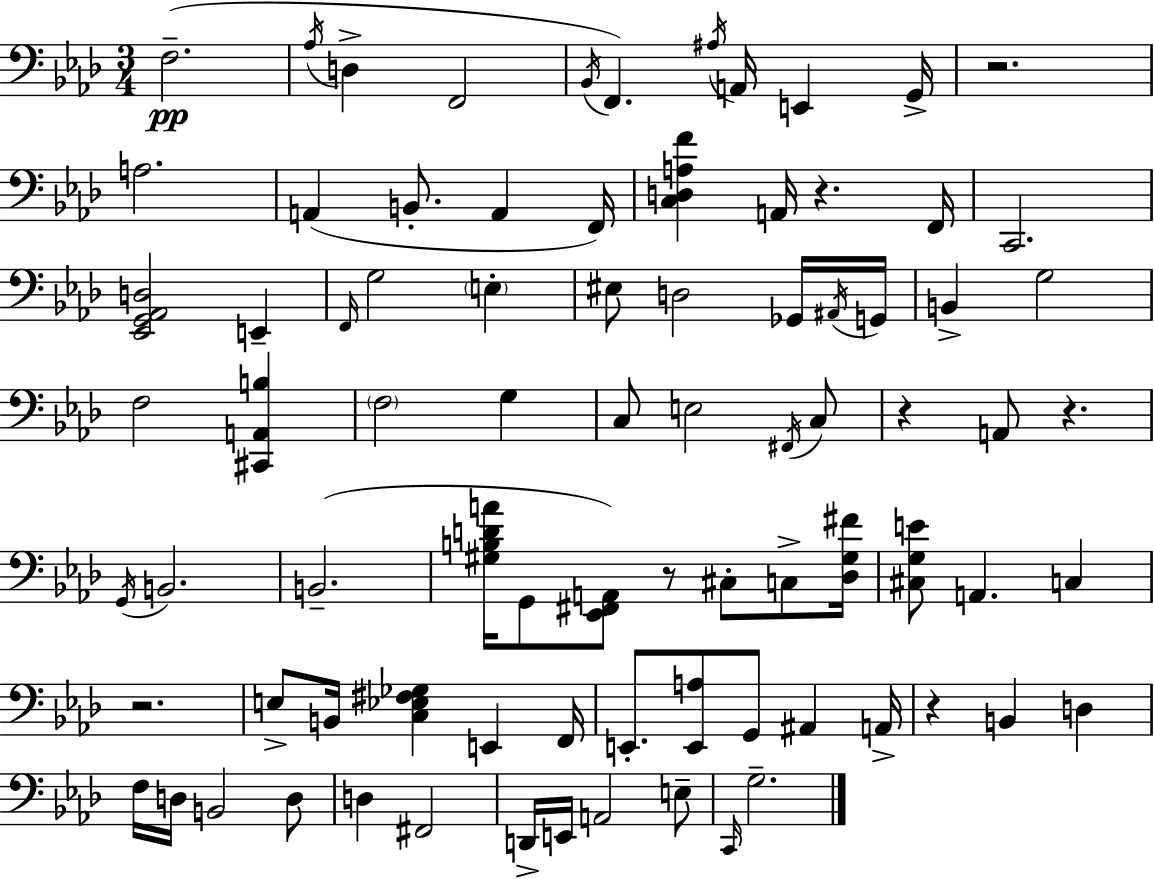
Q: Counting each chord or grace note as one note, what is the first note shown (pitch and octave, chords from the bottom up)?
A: F3